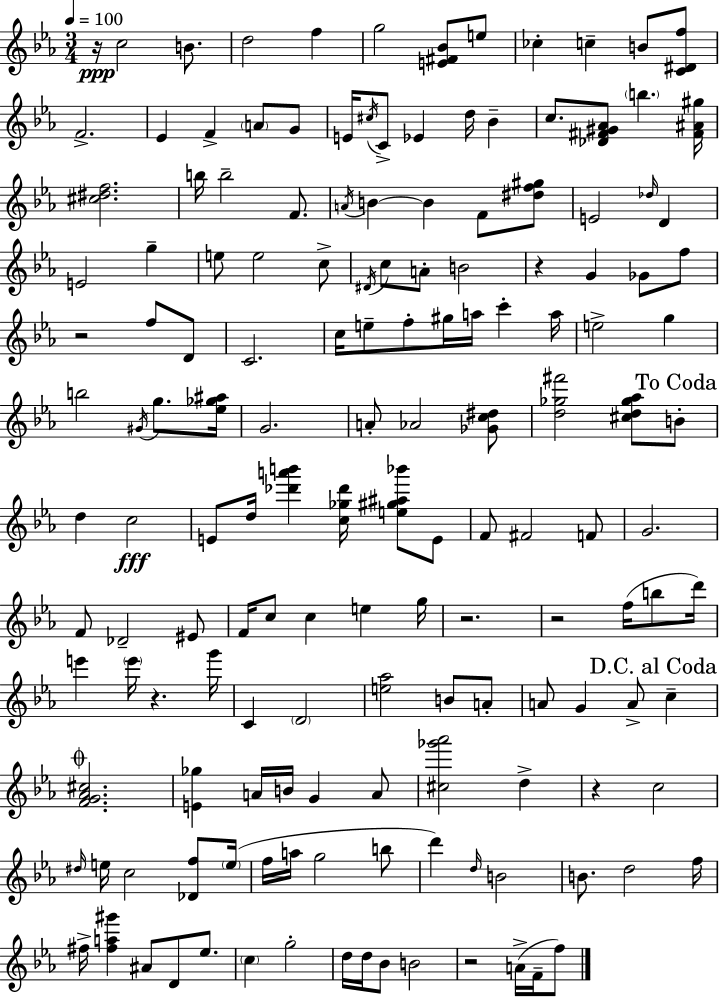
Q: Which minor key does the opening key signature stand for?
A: C minor